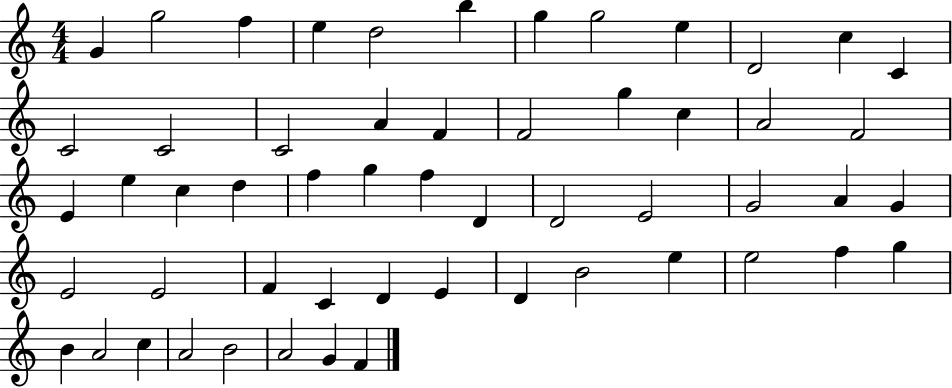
{
  \clef treble
  \numericTimeSignature
  \time 4/4
  \key c \major
  g'4 g''2 f''4 | e''4 d''2 b''4 | g''4 g''2 e''4 | d'2 c''4 c'4 | \break c'2 c'2 | c'2 a'4 f'4 | f'2 g''4 c''4 | a'2 f'2 | \break e'4 e''4 c''4 d''4 | f''4 g''4 f''4 d'4 | d'2 e'2 | g'2 a'4 g'4 | \break e'2 e'2 | f'4 c'4 d'4 e'4 | d'4 b'2 e''4 | e''2 f''4 g''4 | \break b'4 a'2 c''4 | a'2 b'2 | a'2 g'4 f'4 | \bar "|."
}